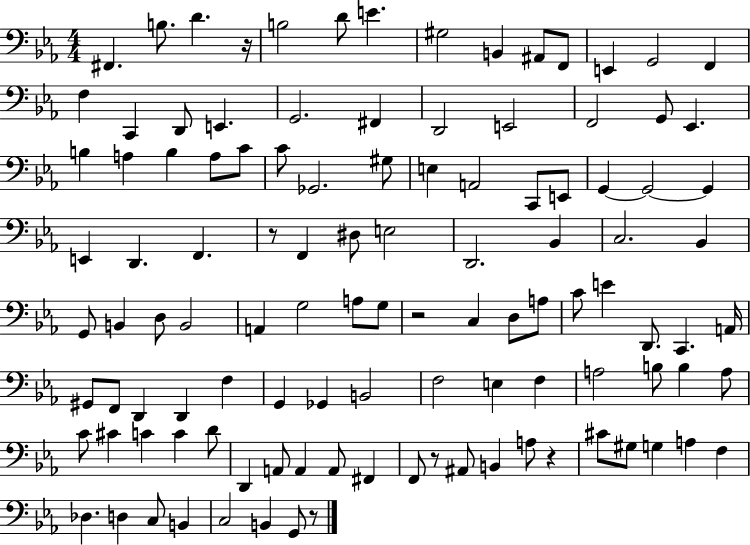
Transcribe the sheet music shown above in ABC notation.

X:1
T:
M:4/4
L:1/8
K:Eb clef=bass
^F,,3 =B,3/2 D3 z/2 | =B,4 D =E3 | ^G,4 =B,,2 ^A,, F,, | =E,,2 G,,4 F,,2 |
F,2 C,,2 D,, =E,,3 | G,,6 ^F,,2 | D,,4 =E,,4 | F,,4 G,, E,,3 |
=B,2 =A,2 =B,2 =A, C | C _G,,6 ^G, | =E,2 =A,,4 C,, =E,, | G,,2- G,,4- G,,2 |
=E,,2 D,,3 F,,3 | z F,,2 ^D, =E,4 | D,,6 B,,2 | C,6 B,,2 |
G,, =B,,2 D, =B,,4 | =A,,2 G,4 =A, G, | z4 C,2 D, =A, | C =E2 D,,3/2 C,,3 =A,,/2 |
^G,, F,, D,,2 D,,2 F,2 | G,,2 _G,,2 =B,,4 | F,4 =E,2 F,2 | =A,4 =B, =B,2 =A, |
C ^C2 =C2 =C2 D | D,,2 =A,, =A,,2 =A,, ^F,,2 | F,, z ^A,, =B,,2 =A, z2 | ^C ^G, =G,2 =A,2 F,2 |
_D,3 =D,2 C, =B,,2 | C,4 =B,,2 G,, z |]